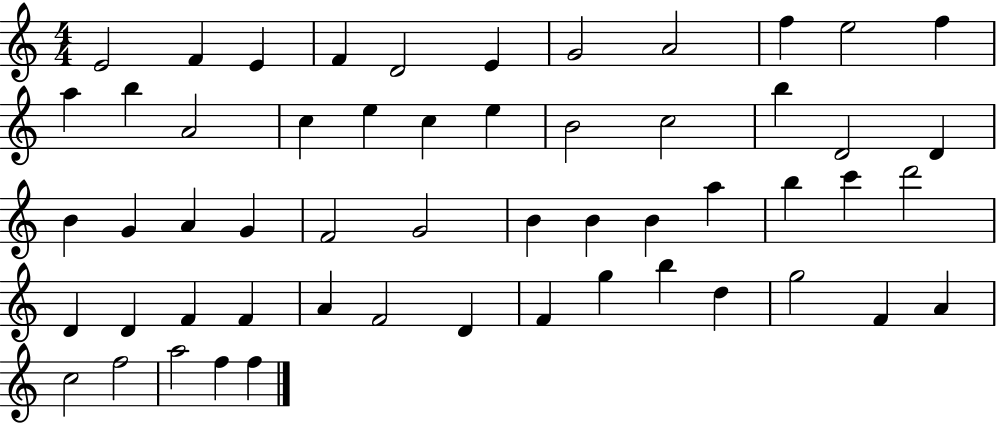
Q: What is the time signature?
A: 4/4